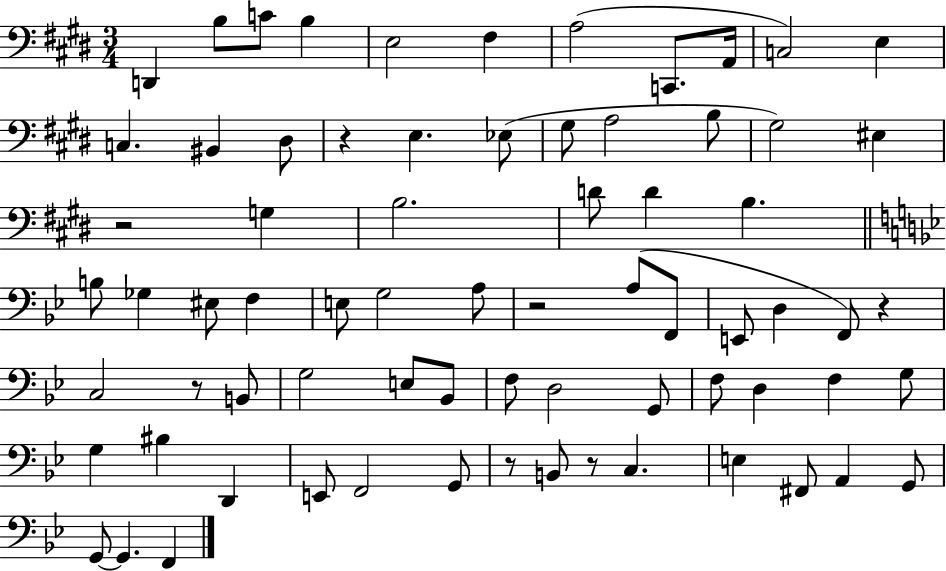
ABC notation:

X:1
T:
M:3/4
L:1/8
K:E clef=bass
=D,,2 B, =C B,2 | E,4 F,2 | (A,4 =C,,3/2 A,,/2 | =C,4) E,2 |
=C,3 ^B,,2 D, | z2 E,3 (_E, | G, A,4 B, | G,4) ^E,2 |
z4 =G,2 | B,6 | =D =D2 B,3 ||
K:Bb clef=bass
=B, _G,2 ^E, F,2 | =E, G,4 A, | z4 (A, F,, | =E,, D,2 F,,) z2 |
C,4 z =B,, | G,4 =E, B,, | F, D,4 G,, | F, D,2 F,2 G, |
G,2 ^B,2 D,,2 | =E,, F,,4 G,, | z =B,, z C,3 | =E,2 ^F,, A,,2 G,, |
G,,- G,,3 F,,2 |]